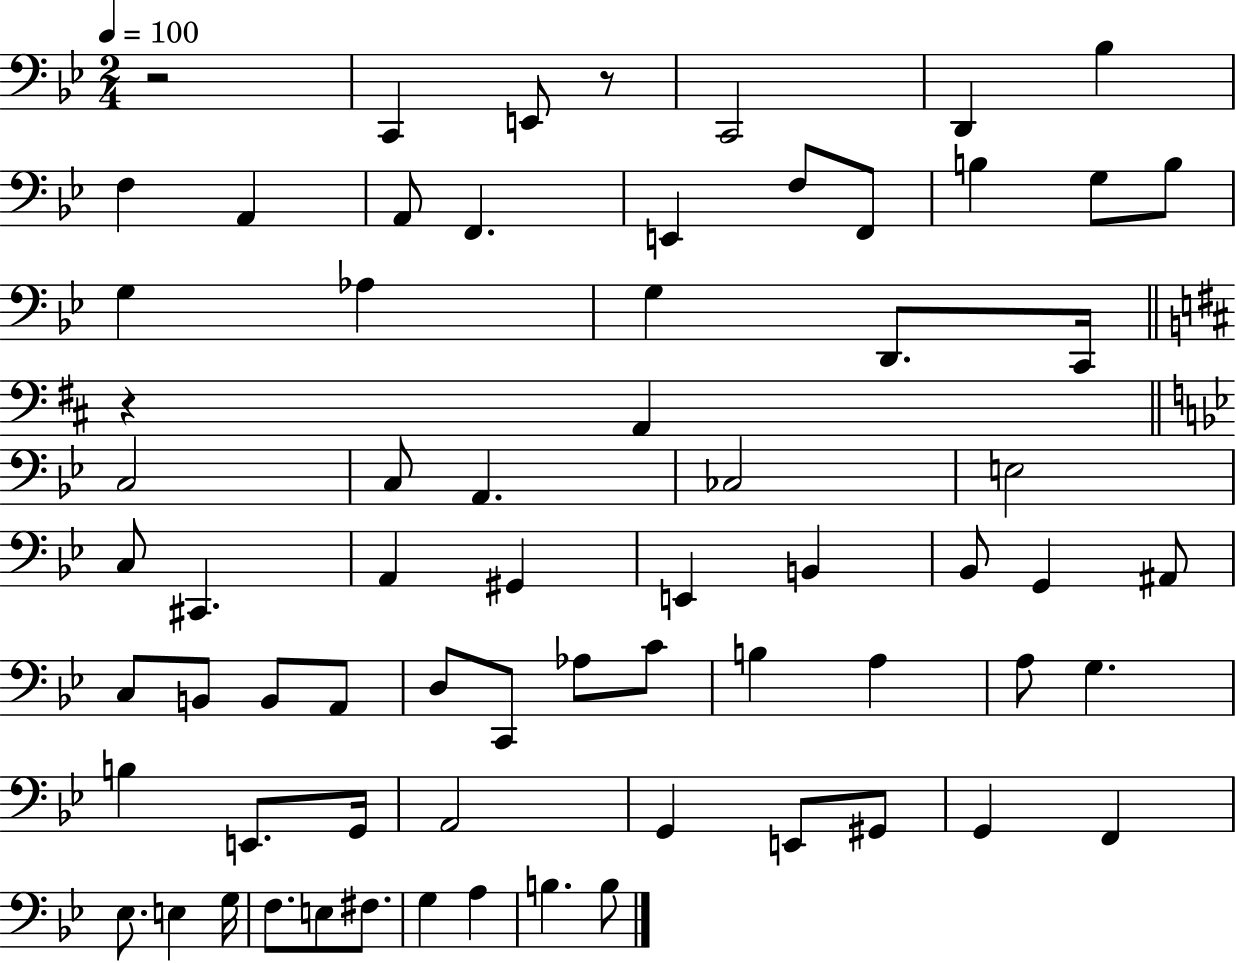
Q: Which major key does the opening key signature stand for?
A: Bb major